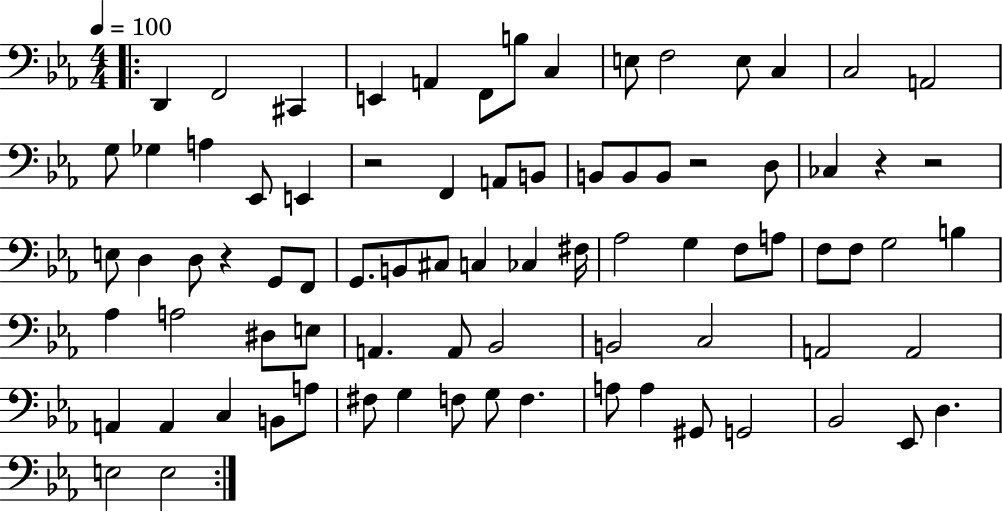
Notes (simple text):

D2/q F2/h C#2/q E2/q A2/q F2/e B3/e C3/q E3/e F3/h E3/e C3/q C3/h A2/h G3/e Gb3/q A3/q Eb2/e E2/q R/h F2/q A2/e B2/e B2/e B2/e B2/e R/h D3/e Cb3/q R/q R/h E3/e D3/q D3/e R/q G2/e F2/e G2/e. B2/e C#3/e C3/q Cb3/q F#3/s Ab3/h G3/q F3/e A3/e F3/e F3/e G3/h B3/q Ab3/q A3/h D#3/e E3/e A2/q. A2/e Bb2/h B2/h C3/h A2/h A2/h A2/q A2/q C3/q B2/e A3/e F#3/e G3/q F3/e G3/e F3/q. A3/e A3/q G#2/e G2/h Bb2/h Eb2/e D3/q. E3/h E3/h